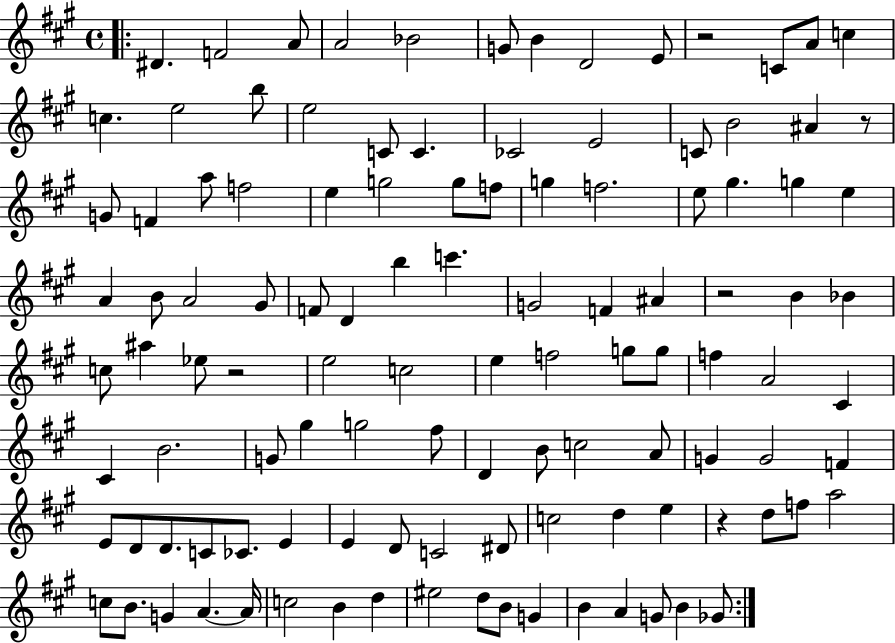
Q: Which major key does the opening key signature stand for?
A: A major